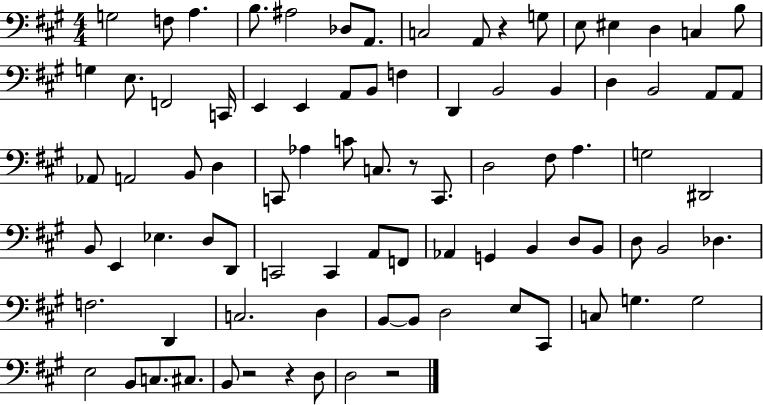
{
  \clef bass
  \numericTimeSignature
  \time 4/4
  \key a \major
  g2 f8 a4. | b8. ais2 des8 a,8. | c2 a,8 r4 g8 | e8 eis4 d4 c4 b8 | \break g4 e8. f,2 c,16 | e,4 e,4 a,8 b,8 f4 | d,4 b,2 b,4 | d4 b,2 a,8 a,8 | \break aes,8 a,2 b,8 d4 | c,8 aes4 c'8 c8. r8 c,8. | d2 fis8 a4. | g2 dis,2 | \break b,8 e,4 ees4. d8 d,8 | c,2 c,4 a,8 f,8 | aes,4 g,4 b,4 d8 b,8 | d8 b,2 des4. | \break f2. d,4 | c2. d4 | b,8~ b,8 d2 e8 cis,8 | c8 g4. g2 | \break e2 b,8 c8. cis8. | b,8 r2 r4 d8 | d2 r2 | \bar "|."
}